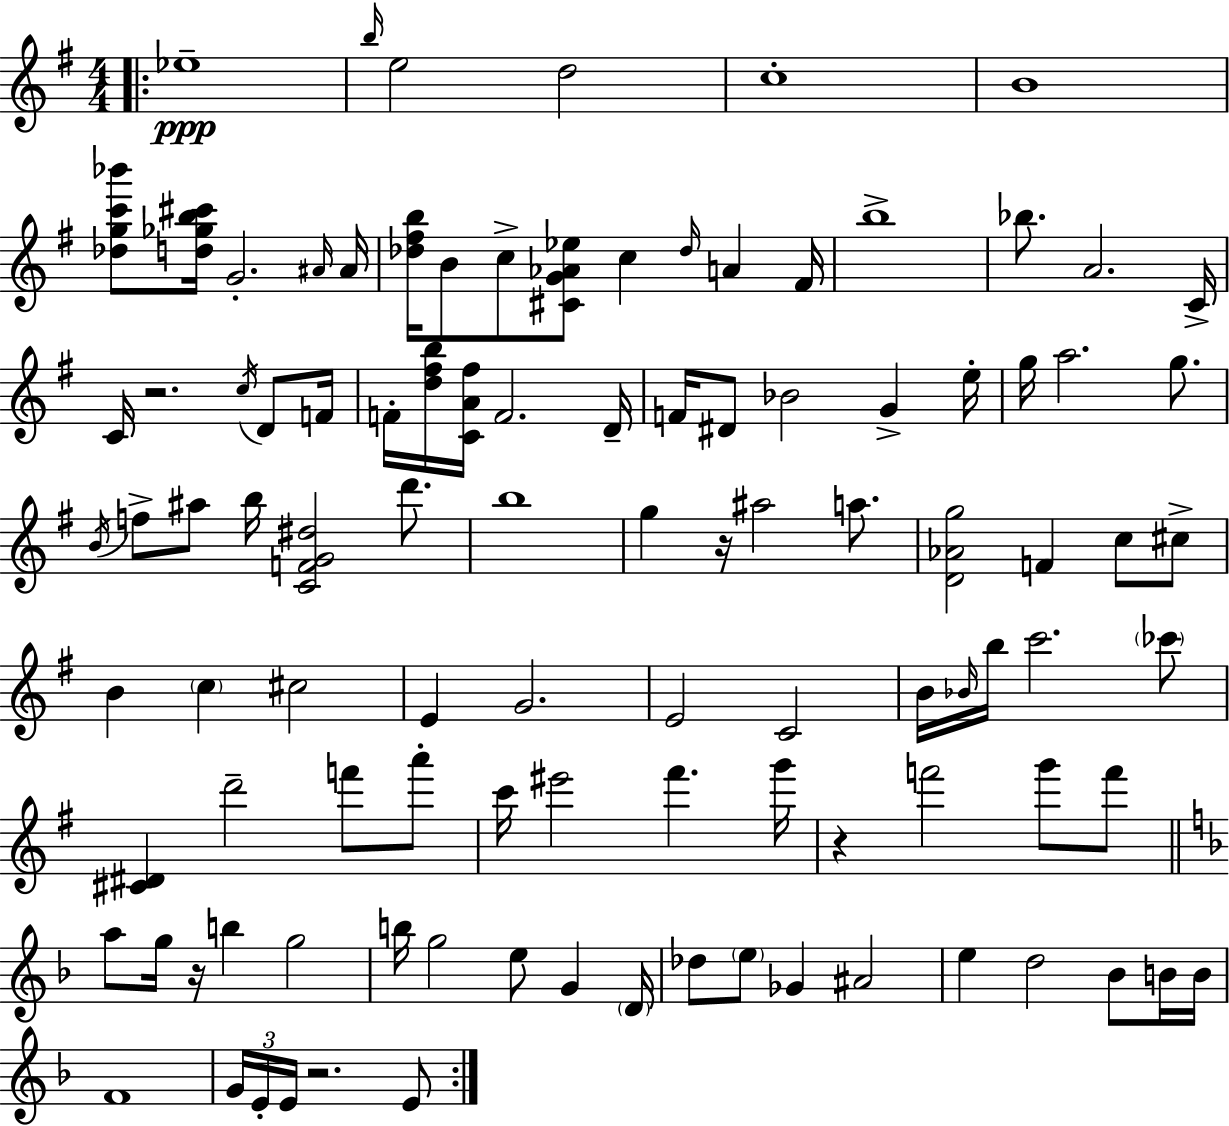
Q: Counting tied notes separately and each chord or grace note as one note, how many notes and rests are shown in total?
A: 105